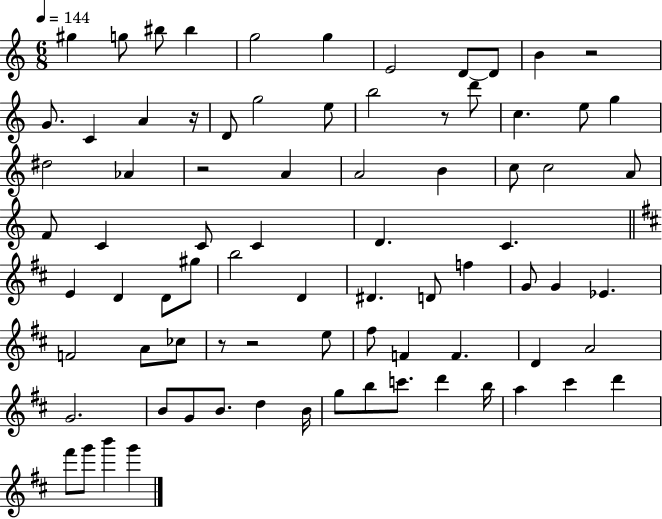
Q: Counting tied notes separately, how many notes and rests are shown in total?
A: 80